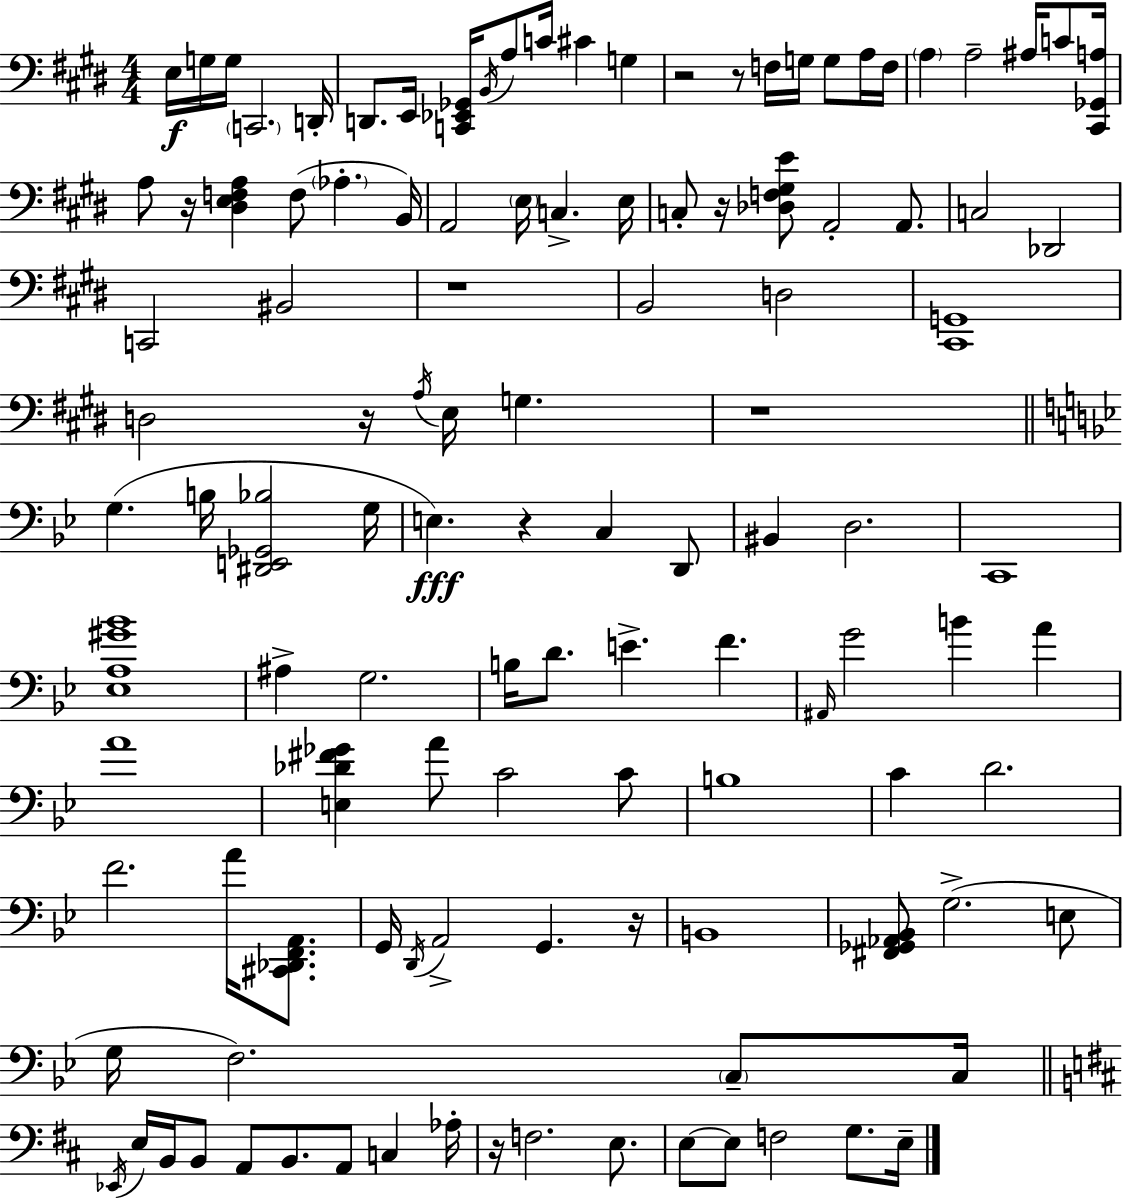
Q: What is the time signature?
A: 4/4